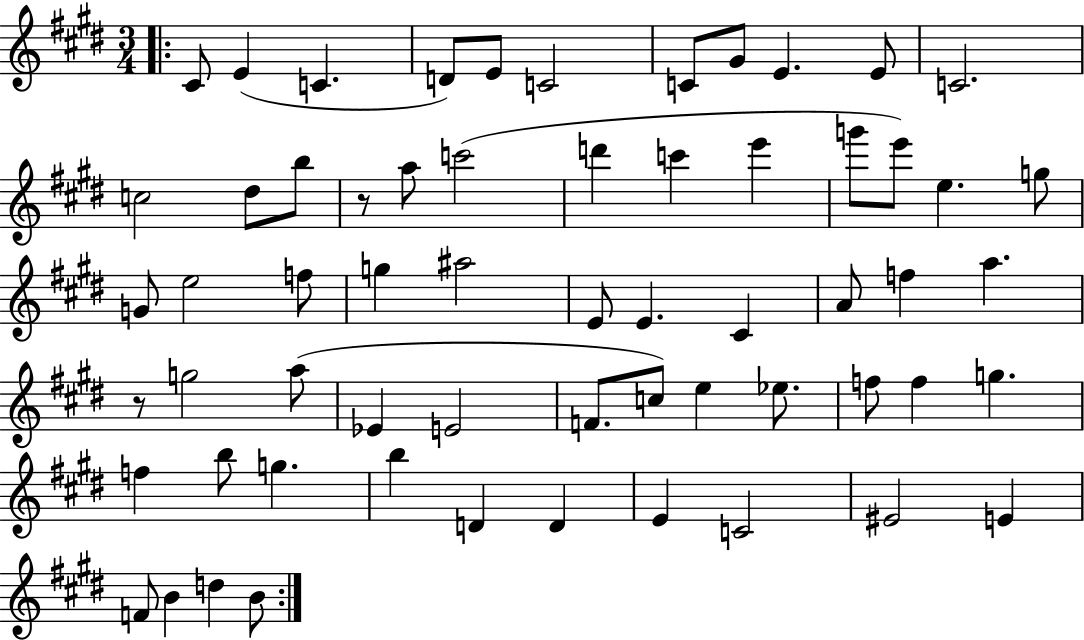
{
  \clef treble
  \numericTimeSignature
  \time 3/4
  \key e \major
  \repeat volta 2 { \bar ".|:" cis'8 e'4( c'4. | d'8) e'8 c'2 | c'8 gis'8 e'4. e'8 | c'2. | \break c''2 dis''8 b''8 | r8 a''8 c'''2( | d'''4 c'''4 e'''4 | g'''8 e'''8) e''4. g''8 | \break g'8 e''2 f''8 | g''4 ais''2 | e'8 e'4. cis'4 | a'8 f''4 a''4. | \break r8 g''2 a''8( | ees'4 e'2 | f'8. c''8) e''4 ees''8. | f''8 f''4 g''4. | \break f''4 b''8 g''4. | b''4 d'4 d'4 | e'4 c'2 | eis'2 e'4 | \break f'8 b'4 d''4 b'8 | }
}